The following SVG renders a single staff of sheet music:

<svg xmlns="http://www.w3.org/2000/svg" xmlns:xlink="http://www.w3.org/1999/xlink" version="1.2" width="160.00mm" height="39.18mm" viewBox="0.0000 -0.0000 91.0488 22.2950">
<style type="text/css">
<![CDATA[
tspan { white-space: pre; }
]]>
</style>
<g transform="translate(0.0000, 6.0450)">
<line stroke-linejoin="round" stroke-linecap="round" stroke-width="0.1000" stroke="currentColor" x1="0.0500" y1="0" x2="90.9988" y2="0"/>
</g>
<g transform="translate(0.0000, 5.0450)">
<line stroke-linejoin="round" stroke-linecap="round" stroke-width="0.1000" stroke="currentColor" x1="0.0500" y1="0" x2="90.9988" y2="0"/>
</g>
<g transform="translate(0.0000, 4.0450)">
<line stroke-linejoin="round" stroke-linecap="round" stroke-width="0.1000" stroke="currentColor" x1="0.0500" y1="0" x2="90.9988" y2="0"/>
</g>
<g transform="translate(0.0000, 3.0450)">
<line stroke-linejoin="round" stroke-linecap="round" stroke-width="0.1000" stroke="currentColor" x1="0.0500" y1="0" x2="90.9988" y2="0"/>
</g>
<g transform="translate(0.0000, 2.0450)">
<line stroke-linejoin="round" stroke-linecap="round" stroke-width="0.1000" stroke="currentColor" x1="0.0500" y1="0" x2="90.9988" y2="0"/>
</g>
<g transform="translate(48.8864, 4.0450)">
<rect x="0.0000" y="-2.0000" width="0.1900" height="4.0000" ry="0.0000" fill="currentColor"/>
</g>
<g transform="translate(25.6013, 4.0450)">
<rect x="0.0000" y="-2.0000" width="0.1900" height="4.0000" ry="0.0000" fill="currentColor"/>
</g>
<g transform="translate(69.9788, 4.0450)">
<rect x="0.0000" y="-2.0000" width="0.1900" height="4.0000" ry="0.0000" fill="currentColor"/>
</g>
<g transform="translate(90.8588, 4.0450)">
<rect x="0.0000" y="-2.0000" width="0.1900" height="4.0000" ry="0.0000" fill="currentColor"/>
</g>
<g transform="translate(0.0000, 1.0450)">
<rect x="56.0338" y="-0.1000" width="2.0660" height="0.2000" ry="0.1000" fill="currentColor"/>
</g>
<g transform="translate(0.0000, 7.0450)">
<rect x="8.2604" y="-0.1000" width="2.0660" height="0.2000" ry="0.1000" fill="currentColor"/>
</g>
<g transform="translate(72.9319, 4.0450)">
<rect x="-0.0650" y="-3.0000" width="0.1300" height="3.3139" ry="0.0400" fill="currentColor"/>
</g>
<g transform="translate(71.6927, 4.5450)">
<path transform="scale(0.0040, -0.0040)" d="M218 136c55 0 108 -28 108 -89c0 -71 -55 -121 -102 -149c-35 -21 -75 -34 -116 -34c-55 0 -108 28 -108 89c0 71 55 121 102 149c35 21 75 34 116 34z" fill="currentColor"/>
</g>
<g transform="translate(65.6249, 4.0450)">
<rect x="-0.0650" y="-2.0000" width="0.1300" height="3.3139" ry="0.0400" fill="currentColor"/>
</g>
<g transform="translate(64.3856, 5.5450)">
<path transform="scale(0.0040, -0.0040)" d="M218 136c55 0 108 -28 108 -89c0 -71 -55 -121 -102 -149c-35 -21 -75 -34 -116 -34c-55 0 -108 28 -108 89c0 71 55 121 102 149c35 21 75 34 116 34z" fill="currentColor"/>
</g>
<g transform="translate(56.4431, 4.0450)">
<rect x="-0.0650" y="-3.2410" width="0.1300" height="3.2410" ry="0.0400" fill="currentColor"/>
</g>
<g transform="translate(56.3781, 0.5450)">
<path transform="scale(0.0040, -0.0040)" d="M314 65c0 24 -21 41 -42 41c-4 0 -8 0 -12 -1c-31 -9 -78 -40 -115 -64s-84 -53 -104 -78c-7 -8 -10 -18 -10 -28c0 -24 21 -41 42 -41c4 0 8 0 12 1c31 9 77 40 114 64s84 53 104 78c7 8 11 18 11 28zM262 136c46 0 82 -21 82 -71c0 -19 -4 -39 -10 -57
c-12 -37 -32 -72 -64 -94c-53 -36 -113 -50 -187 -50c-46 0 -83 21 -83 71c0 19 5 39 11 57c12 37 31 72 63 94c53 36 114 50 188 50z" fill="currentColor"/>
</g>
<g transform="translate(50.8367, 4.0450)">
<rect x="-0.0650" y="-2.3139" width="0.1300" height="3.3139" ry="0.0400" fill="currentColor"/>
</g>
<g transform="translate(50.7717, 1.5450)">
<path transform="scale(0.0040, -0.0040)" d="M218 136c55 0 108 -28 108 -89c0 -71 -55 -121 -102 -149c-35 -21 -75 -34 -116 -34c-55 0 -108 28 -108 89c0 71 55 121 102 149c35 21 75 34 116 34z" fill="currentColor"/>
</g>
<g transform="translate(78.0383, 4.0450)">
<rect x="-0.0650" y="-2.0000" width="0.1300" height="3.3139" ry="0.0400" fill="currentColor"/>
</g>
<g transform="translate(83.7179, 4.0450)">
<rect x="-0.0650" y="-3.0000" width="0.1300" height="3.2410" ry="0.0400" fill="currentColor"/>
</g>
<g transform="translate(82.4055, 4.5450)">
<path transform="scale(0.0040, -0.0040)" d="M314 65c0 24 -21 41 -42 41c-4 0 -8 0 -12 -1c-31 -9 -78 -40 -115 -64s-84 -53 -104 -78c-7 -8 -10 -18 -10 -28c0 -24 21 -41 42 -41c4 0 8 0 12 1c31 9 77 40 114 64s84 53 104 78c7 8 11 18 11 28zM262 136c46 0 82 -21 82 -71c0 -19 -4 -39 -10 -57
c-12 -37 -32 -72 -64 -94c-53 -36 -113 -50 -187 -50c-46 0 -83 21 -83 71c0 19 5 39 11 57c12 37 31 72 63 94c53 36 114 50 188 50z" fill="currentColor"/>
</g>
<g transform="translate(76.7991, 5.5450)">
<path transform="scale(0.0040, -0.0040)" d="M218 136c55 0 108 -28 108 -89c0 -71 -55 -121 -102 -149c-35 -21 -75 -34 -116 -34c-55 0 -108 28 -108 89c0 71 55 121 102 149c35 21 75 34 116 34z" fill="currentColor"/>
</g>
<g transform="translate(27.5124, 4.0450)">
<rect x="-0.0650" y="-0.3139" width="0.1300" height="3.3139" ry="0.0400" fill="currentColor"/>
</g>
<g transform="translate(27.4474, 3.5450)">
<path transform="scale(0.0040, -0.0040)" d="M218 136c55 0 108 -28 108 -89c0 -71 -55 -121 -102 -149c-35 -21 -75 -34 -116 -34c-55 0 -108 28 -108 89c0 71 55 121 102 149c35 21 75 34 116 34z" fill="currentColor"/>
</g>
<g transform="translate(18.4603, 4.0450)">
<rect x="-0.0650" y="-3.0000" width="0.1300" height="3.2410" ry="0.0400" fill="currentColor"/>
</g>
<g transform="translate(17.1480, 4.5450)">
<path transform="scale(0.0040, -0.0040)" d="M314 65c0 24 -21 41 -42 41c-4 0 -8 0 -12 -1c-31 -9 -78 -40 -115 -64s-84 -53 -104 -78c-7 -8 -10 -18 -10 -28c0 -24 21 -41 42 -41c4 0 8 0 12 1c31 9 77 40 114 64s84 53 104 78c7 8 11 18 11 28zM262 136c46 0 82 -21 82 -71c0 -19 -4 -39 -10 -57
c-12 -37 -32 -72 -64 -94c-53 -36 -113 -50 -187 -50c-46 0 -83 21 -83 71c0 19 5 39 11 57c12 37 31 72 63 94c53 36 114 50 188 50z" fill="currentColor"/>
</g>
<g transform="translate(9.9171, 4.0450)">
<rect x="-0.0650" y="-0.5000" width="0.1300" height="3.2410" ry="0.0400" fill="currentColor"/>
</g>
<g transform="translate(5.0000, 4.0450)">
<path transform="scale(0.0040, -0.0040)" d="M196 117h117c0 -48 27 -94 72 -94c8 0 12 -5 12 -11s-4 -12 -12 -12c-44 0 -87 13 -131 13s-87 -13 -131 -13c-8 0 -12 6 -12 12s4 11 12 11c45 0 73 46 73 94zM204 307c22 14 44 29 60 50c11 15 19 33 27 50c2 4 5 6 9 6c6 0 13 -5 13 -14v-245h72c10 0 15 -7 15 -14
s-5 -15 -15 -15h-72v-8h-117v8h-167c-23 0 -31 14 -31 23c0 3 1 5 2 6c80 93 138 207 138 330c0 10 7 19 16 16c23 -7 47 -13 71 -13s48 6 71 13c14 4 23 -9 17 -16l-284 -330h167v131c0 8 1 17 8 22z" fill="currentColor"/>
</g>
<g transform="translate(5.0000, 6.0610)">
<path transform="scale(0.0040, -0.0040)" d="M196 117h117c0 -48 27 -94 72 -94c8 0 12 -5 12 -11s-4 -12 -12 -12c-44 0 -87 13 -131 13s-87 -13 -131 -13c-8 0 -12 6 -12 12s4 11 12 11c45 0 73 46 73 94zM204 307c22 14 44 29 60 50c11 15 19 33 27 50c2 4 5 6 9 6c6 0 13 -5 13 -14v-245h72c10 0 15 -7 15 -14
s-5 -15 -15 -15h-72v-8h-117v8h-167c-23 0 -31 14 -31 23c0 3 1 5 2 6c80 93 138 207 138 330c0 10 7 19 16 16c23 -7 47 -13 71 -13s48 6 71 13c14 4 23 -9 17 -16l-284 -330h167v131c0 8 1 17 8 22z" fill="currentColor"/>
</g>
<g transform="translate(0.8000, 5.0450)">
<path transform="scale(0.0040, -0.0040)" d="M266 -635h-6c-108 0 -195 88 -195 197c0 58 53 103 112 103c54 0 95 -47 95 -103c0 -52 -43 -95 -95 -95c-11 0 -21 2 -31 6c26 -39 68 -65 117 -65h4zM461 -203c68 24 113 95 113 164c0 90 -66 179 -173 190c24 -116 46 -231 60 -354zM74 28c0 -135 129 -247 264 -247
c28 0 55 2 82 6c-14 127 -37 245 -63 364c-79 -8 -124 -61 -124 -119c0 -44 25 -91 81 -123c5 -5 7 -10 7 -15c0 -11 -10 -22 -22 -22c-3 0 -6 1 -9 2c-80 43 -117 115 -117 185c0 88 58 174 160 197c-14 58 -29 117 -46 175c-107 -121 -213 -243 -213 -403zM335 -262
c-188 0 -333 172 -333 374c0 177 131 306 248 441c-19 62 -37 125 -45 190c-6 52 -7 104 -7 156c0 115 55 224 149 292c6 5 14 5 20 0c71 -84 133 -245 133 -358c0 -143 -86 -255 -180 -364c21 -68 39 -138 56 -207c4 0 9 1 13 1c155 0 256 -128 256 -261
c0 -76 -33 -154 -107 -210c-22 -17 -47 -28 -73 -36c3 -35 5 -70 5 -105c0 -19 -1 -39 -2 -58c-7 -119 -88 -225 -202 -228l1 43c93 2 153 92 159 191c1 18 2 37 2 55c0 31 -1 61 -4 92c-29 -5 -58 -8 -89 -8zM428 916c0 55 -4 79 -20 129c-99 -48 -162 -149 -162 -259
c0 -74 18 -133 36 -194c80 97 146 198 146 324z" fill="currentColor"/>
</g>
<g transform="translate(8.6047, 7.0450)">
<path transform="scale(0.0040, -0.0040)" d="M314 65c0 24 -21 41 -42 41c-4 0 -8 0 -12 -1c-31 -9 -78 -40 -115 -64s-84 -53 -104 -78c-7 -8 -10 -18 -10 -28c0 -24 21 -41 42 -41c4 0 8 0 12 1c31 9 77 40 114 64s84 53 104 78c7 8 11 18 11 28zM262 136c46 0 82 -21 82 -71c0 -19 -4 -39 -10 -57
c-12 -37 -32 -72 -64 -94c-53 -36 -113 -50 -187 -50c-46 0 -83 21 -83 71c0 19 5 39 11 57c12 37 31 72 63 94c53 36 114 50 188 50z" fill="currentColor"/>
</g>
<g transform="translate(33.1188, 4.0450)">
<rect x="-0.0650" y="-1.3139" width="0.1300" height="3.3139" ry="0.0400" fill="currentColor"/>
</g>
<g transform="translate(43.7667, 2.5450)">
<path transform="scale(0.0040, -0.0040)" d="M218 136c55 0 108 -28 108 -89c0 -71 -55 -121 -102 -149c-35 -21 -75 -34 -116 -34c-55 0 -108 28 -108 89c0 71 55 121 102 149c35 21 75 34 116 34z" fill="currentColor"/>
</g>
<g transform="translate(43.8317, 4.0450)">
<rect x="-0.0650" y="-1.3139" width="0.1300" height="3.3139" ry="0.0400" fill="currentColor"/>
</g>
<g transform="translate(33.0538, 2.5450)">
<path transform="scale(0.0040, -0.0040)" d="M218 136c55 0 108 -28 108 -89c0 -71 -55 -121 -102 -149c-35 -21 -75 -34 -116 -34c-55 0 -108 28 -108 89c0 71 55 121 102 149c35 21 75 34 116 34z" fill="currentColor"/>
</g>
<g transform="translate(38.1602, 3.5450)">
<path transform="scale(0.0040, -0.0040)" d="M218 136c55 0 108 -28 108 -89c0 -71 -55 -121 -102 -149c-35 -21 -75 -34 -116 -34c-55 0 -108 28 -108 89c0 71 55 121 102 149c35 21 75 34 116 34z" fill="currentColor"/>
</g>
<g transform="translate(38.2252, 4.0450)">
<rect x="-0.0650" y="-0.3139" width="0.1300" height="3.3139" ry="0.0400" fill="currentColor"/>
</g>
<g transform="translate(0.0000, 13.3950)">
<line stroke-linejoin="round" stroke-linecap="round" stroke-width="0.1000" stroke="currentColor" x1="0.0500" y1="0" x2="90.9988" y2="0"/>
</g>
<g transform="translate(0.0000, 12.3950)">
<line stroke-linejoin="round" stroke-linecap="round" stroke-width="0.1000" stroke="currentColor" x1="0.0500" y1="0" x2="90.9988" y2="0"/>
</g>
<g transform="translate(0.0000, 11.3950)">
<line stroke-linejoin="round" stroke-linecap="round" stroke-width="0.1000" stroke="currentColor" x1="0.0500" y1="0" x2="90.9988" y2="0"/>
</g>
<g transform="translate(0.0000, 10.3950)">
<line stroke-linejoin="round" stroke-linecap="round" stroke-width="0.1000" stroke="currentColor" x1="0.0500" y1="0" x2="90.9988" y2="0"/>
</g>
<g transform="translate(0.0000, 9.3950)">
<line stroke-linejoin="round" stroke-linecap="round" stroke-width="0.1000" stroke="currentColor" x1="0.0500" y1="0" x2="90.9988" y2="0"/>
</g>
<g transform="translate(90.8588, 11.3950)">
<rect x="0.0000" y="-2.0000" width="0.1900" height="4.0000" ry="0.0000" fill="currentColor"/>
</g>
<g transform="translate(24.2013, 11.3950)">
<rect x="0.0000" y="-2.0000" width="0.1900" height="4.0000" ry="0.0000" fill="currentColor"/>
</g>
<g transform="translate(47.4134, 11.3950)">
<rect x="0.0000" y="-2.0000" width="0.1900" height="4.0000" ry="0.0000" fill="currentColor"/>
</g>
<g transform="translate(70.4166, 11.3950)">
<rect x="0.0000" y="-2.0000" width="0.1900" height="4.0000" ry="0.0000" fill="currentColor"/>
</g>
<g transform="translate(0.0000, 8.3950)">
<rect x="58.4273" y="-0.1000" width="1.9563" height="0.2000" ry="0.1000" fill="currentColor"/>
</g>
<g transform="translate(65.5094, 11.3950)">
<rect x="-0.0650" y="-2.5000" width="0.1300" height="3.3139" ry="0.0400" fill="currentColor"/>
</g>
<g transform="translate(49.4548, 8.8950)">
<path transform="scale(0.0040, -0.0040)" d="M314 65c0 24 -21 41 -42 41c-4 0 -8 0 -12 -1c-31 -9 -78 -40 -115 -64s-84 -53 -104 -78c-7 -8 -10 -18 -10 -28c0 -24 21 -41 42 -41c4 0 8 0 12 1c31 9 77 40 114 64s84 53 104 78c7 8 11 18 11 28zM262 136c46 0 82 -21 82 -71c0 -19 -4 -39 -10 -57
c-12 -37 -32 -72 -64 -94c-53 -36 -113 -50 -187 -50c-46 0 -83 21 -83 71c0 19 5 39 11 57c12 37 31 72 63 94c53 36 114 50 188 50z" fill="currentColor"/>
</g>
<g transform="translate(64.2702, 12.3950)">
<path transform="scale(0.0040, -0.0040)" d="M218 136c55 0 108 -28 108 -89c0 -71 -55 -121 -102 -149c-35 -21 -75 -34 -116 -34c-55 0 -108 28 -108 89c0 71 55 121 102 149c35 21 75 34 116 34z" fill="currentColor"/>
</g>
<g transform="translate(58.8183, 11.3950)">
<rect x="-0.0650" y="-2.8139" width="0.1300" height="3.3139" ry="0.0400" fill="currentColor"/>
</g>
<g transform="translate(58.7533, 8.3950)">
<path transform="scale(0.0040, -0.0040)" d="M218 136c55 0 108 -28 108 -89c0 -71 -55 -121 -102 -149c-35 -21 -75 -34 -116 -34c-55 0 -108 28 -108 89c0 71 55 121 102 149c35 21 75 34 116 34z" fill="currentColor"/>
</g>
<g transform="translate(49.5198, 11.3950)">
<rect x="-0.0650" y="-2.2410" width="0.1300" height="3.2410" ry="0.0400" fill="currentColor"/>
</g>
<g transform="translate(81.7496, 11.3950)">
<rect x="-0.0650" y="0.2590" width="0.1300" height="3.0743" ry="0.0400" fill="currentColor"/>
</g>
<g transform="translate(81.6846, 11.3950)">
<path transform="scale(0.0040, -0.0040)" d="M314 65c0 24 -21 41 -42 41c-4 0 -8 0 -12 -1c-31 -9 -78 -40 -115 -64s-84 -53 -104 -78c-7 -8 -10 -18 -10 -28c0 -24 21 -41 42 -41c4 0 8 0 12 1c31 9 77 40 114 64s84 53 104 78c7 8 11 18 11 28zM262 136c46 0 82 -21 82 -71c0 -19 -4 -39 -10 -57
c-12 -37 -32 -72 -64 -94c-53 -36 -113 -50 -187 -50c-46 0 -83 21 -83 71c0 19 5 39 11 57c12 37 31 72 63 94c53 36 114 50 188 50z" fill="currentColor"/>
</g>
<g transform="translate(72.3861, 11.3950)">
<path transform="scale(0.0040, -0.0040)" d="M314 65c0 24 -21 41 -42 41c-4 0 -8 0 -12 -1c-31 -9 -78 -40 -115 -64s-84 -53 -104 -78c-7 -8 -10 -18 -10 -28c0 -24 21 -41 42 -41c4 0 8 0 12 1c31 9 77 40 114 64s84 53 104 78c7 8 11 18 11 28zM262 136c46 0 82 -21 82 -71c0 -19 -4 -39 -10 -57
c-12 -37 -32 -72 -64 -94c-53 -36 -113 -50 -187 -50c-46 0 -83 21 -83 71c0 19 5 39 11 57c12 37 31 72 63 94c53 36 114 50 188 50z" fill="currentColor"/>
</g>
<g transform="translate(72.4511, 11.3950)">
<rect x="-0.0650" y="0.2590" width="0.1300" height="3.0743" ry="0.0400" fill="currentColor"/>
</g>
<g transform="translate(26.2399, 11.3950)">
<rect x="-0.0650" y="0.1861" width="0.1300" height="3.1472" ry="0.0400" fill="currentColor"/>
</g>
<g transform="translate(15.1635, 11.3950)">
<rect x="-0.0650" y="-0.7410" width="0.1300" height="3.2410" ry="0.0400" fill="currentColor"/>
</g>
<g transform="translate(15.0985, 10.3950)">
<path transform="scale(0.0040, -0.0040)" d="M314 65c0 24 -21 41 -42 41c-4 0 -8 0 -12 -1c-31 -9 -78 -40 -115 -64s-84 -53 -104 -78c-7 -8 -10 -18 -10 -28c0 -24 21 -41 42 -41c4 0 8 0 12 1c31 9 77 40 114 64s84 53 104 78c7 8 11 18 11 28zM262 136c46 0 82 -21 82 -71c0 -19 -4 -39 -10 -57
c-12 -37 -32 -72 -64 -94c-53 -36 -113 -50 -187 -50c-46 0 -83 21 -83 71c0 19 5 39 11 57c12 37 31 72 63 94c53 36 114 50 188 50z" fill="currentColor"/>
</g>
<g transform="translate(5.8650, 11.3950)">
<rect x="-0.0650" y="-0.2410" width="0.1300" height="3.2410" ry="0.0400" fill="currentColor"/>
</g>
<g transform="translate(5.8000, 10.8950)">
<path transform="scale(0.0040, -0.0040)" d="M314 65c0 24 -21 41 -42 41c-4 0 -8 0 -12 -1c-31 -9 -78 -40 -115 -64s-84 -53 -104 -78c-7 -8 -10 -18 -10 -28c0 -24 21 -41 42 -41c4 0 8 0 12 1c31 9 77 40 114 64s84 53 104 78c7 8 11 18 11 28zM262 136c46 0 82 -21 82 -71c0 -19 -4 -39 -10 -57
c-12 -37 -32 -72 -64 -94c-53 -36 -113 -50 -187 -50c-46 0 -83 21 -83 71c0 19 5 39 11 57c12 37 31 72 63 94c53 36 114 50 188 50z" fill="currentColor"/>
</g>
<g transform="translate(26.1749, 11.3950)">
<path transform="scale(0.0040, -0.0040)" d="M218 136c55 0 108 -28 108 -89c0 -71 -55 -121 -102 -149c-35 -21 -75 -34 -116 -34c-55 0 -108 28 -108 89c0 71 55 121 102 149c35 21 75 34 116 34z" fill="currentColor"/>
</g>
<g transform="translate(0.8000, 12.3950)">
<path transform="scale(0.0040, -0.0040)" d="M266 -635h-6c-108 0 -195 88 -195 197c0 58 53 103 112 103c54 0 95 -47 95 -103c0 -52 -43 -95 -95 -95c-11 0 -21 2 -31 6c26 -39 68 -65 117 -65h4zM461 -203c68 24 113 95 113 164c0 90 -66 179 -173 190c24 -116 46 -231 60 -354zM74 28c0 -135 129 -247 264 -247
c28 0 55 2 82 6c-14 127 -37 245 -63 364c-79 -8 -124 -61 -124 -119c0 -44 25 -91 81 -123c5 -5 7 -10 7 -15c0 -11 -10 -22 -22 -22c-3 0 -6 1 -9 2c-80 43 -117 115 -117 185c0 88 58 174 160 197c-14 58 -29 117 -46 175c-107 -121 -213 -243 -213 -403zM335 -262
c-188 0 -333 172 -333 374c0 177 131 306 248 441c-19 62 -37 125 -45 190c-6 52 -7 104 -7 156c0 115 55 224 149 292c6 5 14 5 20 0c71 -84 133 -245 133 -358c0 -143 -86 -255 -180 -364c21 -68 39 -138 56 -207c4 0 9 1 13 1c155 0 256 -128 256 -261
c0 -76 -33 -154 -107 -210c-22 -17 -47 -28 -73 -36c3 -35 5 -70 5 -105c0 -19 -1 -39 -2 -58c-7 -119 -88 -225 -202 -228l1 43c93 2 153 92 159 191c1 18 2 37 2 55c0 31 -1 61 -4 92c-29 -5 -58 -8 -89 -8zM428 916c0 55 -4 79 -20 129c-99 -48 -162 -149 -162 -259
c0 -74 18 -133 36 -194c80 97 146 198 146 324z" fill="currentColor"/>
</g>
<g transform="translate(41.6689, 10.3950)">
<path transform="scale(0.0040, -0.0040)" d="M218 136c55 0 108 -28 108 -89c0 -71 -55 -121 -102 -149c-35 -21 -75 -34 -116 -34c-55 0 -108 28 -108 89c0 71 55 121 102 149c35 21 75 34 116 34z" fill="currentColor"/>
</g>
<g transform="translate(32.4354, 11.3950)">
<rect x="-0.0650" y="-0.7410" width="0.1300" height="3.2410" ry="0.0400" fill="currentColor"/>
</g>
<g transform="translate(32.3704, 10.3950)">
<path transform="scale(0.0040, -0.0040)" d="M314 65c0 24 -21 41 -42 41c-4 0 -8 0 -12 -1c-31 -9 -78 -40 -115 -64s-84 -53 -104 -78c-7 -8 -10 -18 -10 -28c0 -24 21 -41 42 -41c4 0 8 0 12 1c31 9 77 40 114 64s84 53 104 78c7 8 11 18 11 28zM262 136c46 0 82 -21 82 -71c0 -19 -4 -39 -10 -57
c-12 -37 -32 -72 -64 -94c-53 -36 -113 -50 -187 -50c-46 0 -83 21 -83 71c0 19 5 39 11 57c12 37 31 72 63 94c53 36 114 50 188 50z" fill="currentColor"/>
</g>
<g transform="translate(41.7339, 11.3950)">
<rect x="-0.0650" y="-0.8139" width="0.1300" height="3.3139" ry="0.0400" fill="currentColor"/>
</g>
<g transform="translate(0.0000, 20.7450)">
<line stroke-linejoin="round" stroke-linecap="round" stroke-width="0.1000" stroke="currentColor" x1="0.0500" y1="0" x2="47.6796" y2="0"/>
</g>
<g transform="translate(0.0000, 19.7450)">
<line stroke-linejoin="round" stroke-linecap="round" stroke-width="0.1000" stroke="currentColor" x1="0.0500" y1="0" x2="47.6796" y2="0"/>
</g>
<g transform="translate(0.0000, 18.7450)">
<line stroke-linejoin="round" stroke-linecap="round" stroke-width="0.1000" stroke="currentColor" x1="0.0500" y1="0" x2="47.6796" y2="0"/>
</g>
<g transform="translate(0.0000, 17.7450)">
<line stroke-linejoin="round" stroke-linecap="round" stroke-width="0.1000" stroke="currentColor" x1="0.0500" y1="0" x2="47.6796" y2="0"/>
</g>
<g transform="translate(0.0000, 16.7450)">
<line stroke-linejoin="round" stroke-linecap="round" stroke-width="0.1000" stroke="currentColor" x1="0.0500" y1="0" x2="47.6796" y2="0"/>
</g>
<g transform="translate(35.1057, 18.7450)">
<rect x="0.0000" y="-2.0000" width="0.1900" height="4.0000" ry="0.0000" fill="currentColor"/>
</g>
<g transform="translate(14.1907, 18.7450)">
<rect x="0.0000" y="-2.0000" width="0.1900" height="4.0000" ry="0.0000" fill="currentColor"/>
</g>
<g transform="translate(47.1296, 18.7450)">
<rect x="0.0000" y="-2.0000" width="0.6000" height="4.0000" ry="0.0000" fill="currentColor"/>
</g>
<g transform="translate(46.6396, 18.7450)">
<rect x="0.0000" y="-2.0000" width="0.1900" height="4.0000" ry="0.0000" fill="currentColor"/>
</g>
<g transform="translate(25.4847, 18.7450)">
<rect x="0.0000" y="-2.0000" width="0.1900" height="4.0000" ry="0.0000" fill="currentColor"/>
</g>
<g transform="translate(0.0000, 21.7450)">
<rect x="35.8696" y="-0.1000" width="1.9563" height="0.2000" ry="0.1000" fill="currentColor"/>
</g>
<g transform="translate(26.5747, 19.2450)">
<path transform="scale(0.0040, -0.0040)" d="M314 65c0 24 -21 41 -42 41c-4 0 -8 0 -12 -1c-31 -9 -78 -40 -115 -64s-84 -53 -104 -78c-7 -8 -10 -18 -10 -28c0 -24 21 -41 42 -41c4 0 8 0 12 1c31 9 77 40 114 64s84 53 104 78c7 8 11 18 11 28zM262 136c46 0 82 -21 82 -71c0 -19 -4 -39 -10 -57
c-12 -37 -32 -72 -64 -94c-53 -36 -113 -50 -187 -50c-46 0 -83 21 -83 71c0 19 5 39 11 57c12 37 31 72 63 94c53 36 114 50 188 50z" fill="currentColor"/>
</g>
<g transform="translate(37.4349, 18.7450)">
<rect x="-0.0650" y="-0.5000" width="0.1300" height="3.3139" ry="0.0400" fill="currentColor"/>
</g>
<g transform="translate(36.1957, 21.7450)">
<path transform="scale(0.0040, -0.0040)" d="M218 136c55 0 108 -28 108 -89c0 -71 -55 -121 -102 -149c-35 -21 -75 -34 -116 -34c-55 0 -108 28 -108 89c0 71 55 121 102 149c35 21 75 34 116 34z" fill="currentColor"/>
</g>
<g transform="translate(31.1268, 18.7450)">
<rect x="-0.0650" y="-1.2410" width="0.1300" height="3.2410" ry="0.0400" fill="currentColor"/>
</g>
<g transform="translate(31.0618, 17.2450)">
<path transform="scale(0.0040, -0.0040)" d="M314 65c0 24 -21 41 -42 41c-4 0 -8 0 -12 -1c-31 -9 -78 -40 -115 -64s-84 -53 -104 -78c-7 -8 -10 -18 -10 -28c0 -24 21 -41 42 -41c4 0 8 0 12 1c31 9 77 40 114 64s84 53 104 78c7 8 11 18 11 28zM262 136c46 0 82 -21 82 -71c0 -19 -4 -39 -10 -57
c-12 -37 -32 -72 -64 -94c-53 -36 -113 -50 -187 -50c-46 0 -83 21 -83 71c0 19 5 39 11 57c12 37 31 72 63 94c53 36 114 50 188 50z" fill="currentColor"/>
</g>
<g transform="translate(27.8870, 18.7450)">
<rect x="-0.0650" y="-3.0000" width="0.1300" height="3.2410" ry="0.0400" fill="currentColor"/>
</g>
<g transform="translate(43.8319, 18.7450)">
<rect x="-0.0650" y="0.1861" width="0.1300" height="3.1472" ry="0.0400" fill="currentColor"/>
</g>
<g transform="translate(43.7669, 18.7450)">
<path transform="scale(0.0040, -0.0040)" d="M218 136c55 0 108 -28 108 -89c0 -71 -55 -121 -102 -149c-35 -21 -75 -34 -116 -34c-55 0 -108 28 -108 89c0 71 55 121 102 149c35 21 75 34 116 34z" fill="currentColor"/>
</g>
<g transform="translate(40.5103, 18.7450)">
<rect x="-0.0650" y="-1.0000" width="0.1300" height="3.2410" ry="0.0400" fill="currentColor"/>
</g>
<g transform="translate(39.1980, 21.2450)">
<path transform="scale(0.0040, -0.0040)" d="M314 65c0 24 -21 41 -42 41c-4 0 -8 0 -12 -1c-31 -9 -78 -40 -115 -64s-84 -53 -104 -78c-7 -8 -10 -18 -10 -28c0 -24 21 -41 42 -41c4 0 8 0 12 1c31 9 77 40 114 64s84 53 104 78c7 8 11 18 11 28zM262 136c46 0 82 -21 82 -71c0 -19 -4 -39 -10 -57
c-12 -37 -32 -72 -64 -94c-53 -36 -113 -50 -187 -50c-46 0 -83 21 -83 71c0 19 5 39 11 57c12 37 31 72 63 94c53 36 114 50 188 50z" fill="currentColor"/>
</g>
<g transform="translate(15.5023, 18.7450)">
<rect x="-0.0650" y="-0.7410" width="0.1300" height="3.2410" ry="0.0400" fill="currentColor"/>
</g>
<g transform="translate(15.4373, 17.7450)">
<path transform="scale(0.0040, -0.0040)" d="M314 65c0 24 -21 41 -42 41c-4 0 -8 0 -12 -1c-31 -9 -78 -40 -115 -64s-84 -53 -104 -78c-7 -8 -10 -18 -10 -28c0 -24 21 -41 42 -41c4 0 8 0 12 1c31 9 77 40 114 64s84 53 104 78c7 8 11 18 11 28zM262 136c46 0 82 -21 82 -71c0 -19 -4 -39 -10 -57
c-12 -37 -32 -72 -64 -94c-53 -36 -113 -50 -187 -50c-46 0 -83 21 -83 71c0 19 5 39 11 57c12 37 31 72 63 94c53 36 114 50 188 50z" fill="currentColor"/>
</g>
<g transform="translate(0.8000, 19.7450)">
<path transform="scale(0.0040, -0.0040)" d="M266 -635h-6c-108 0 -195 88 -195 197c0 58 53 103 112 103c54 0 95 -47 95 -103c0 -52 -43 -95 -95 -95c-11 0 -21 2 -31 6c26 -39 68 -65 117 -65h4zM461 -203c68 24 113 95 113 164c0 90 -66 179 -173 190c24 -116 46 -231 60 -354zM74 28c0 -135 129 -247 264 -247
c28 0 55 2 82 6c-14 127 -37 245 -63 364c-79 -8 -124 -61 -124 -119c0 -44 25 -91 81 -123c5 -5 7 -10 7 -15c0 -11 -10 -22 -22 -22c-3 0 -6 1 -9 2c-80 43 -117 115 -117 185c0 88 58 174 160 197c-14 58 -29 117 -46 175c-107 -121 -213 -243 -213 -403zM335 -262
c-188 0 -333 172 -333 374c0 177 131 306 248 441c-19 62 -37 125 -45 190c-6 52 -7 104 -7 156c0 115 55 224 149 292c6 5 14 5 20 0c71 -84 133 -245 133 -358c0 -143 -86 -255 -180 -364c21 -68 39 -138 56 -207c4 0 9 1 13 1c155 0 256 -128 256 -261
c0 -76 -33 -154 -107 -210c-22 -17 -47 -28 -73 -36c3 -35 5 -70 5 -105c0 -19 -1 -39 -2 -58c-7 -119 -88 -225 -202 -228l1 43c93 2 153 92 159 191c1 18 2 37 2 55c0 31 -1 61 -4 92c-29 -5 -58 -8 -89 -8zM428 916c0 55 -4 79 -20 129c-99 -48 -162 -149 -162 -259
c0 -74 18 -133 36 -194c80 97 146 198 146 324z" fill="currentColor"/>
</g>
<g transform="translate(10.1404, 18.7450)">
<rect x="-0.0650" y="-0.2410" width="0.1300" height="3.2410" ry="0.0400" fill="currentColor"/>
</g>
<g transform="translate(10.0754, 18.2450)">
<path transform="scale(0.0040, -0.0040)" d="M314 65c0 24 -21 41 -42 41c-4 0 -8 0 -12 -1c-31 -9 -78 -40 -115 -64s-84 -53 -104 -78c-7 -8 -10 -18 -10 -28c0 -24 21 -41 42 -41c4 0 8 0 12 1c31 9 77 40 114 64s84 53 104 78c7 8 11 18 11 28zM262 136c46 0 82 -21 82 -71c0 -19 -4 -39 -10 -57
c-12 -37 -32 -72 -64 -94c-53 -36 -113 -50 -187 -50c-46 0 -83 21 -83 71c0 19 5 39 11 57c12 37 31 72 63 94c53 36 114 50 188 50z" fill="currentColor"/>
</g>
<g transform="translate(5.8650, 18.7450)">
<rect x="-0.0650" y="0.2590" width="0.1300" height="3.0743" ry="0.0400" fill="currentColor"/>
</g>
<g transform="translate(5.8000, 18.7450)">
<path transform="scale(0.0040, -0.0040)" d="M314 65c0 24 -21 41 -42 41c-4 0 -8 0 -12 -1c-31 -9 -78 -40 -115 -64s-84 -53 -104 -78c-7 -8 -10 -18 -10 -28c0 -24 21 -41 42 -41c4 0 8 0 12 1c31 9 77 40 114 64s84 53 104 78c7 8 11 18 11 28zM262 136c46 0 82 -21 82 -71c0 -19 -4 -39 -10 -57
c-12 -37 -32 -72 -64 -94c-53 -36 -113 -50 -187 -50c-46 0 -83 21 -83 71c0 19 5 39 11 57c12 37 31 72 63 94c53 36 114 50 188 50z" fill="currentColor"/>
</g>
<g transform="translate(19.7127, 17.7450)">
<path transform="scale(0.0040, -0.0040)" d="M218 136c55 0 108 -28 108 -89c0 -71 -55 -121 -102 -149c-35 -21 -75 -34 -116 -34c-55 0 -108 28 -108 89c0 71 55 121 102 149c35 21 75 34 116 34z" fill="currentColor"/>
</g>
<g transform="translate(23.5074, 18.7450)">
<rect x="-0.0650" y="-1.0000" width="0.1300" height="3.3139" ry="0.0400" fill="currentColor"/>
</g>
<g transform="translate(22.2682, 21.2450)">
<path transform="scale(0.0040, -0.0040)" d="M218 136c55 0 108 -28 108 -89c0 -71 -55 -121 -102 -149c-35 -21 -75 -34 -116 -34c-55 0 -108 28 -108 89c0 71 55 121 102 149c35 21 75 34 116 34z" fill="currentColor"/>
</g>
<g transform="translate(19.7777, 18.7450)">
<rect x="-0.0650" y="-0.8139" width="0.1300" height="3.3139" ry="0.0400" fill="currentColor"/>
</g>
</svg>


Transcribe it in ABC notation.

X:1
T:
M:4/4
L:1/8
K:C
C4 A4 | c2 e2 c2 e2 | g2 b4 F2 | A2 F2 A4 |
c4 d4 | B2 d4 d2 | g4 a2 G2 | B4 B4 |
B4 c4 | d4 d2 D2 | A4 e4 | C2 D4 B2 |]